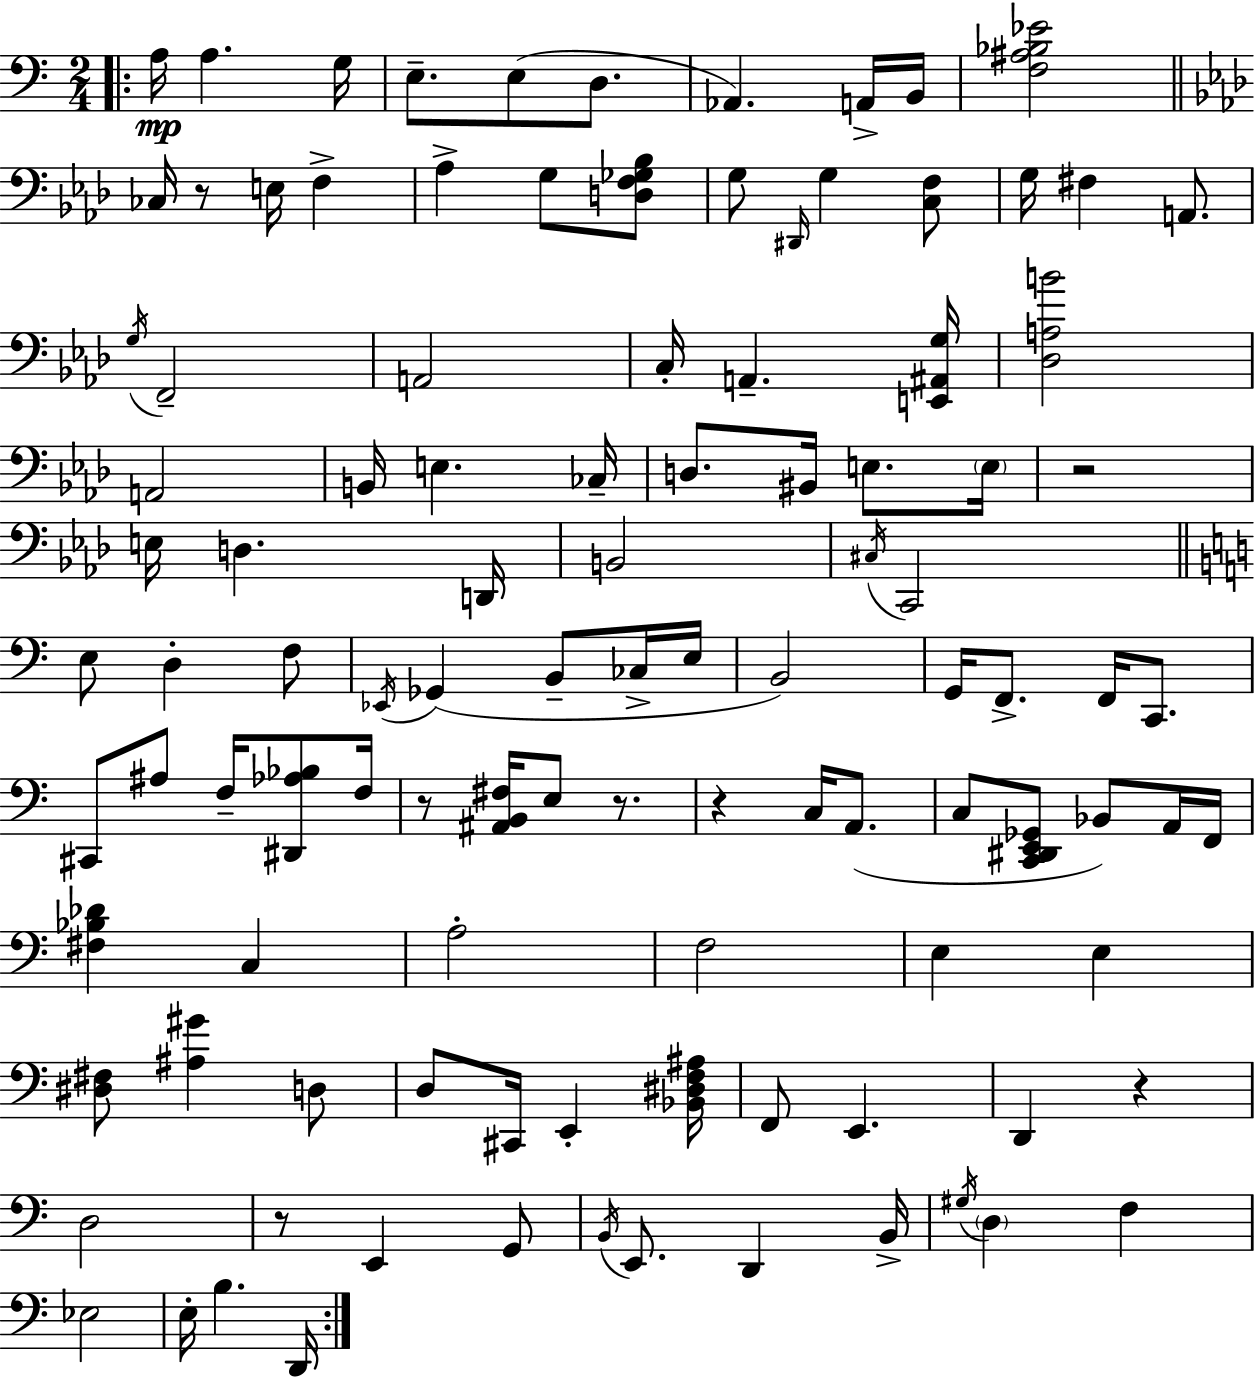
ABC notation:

X:1
T:
M:2/4
L:1/8
K:C clef=bass
|: !mp!A,/2 A,3 G,/2 | !tenuto!E,3/2 (E, D,3/2 | _A,,3) !accent!=A,,/2 B,,/2 | [F,^A,_B,_E]4 ||
K:Fm clef=bass
_C,/2 z =E,/2 !accent!F,2 | !accent!A,2 G, [=D,F,_G,B,] | G, {^D,,/2} G,2 [C,F,] | G,/2 ^F,2 =A,,3/2 |
{/G,/2} !tenuto!F,,4 | =A,,4 | .C,/2 !tenuto!=A,,3 [=E,,^A,,G,]/2 | [D,=A,=B]4 |
=A,,4 | =B,,/2 =E,3 !tenuto!_C,/2 | =D,3/2 ^B,,/2 =E,3/2 =E,/2 | z4 |
=E,/2 =D,3 =D,,/2 | =B,,4 | {/^C,/2} =C,,4 ||
K:C clef=bass
E, .D,2 F, | {/_E,,/2} (_G,,2 !tenuto!B,, !accent!_C,/2 =E,/2 | B,,4) | G,,/2 !accent!F,,3/2 F,,/2 C,,3/2 |
^C,, ^A, !tenuto!F,/2 [^D,,_A,_B,] F,/2 | z [^A,,B,,^F,]/2 E, z3/2 | z2 C,/2 (A,,3/2 | C, [C,,^D,,E,,_G,,] _B,,) A,,/2 F,,/2 |
[^F,_B,_D]2 C,2 | .A,4 | F,4 | E,2 E,2 |
[^D,^F,] [^A,^G]2 =D, | D, ^C,,/2 .E,,2 [_B,,^D,F,^A,]/2 | F,, E,,3 | D,,2 z2 |
D,4 | z E,,2 G,, | {/B,,/2} E,,3/2 D,,2 !accent!B,,/2 | {/^G,/2} D,2 F,2 |
_E,4 | .E,/2 B,3 D,,/2 :|